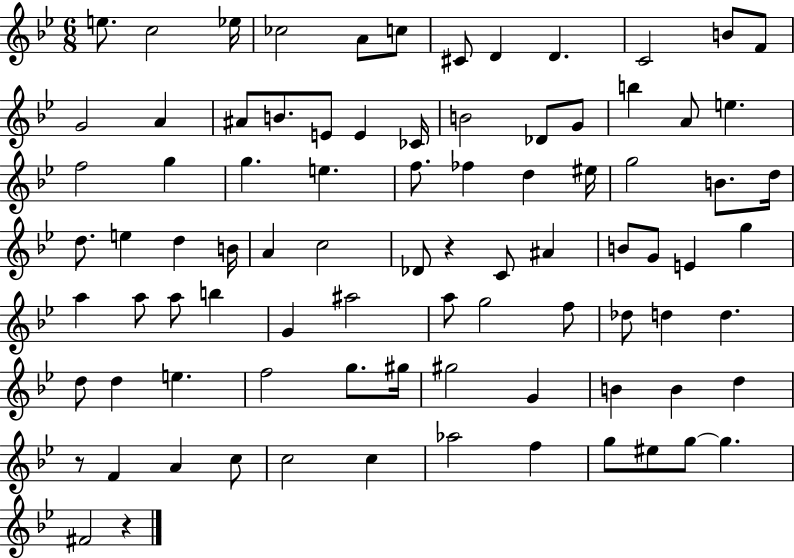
X:1
T:
M:6/8
L:1/8
K:Bb
=e3/2 c4 _e/2 | _c4 A =c | ^C D2 D3 | C4 =B F |
G4 A2 | ^A =B3/2 =E =E2 _C/2 | =B4 _D G | =b2 A =e3 |
f4 g2 | g3 =e3 | f3/2 _f2 d2 ^e/2 | g4 =B3/2 d/2 |
d3/2 =e2 d2 =B/2 | A2 c4 | _D z2 C ^A2 | =B G =E2 g2 |
a2 a a =b2 | G2 ^a4 | a g4 f | _d =d2 =d3 |
d d2 =e3 | f4 g3/2 ^g/2 | ^g4 =G2 | =B2 =B2 d2 |
z F2 A2 c | c4 c2 | _a4 f2 | g ^e g- g3 |
^F4 z2 |]